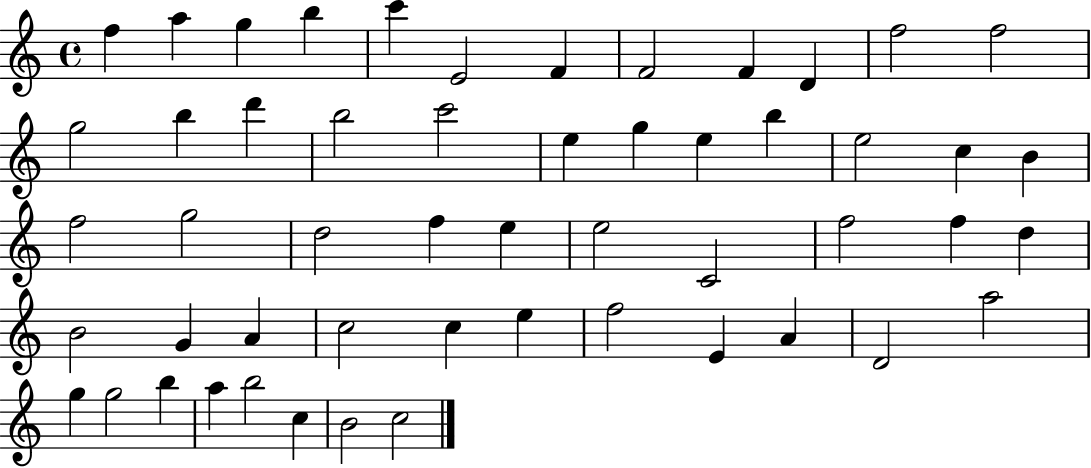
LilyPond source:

{
  \clef treble
  \time 4/4
  \defaultTimeSignature
  \key c \major
  f''4 a''4 g''4 b''4 | c'''4 e'2 f'4 | f'2 f'4 d'4 | f''2 f''2 | \break g''2 b''4 d'''4 | b''2 c'''2 | e''4 g''4 e''4 b''4 | e''2 c''4 b'4 | \break f''2 g''2 | d''2 f''4 e''4 | e''2 c'2 | f''2 f''4 d''4 | \break b'2 g'4 a'4 | c''2 c''4 e''4 | f''2 e'4 a'4 | d'2 a''2 | \break g''4 g''2 b''4 | a''4 b''2 c''4 | b'2 c''2 | \bar "|."
}